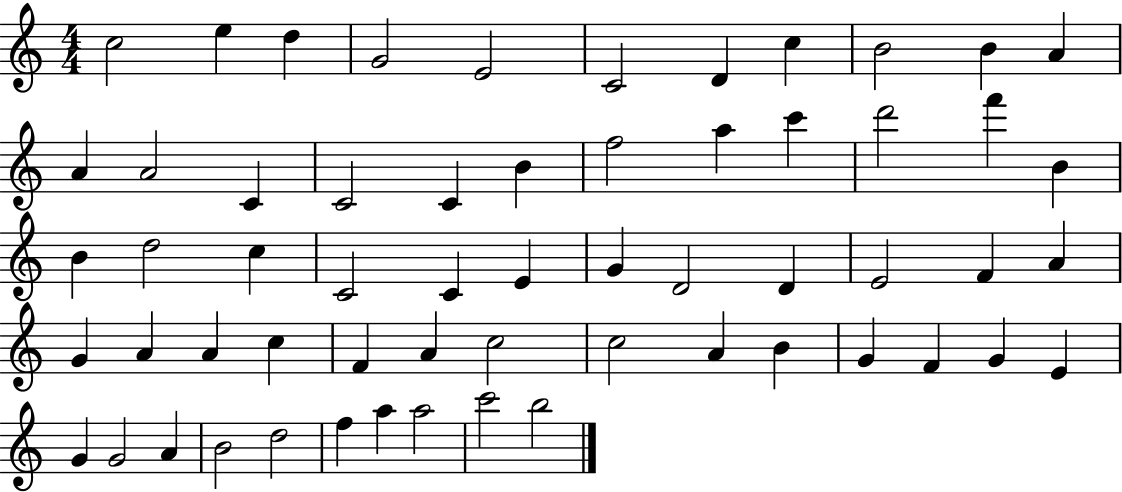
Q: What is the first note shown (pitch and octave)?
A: C5